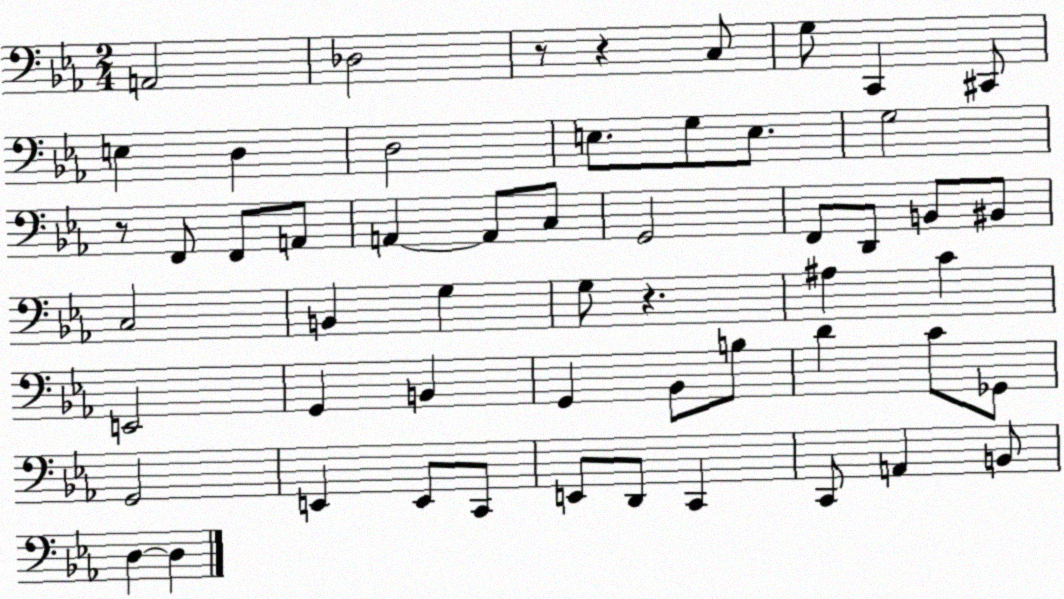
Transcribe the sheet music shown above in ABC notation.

X:1
T:
M:2/4
L:1/8
K:Eb clef=bass
=A,,4 | _D,4 | z z2 C, | G, C,,2 ^C,, |
=E,2 D,2 | D,4 | =E,3/2 G, =E,3/2 | G,4 |
z F,, F,, =A,, | =A,,2- =A,, C, | G,,4 | F,, D,, =B,, ^B,, |
C,4 | =B,,2 G,2 | G, z3 | ^A,2 C2 |
=E,,4 | G,,2 =B,,2 | G,,2 B,, =B, | D2 C _G,, |
G,,4 | =E,,2 =E,, C,, | =E,, D,, C,,2 | C,, =A,,2 =B,, |
D,2- D,2 |]